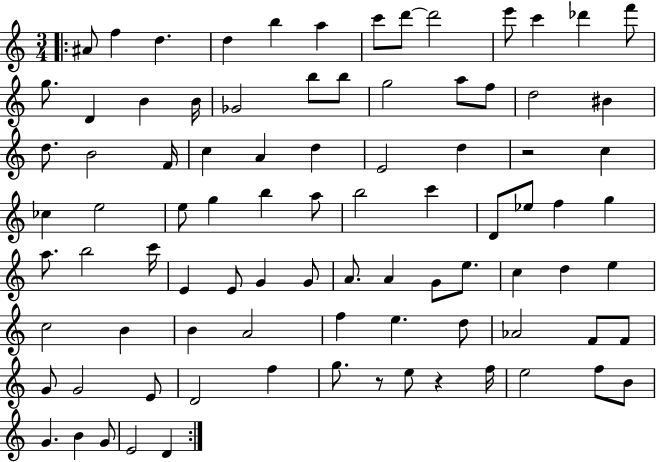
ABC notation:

X:1
T:
M:3/4
L:1/8
K:C
|: ^A f2 d3 | d2 b2 a2 | c' d'- d'4 | e' c'2 _d'2 f' |
g3/2 D2 B2 B/2 | _G4 b b | g4 a f | d4 ^B2 |
d3/2 B4 F/2 | c2 A2 d2 | E4 d2 | z4 c2 |
_c2 e4 | e g2 b2 a | b4 c'2 | D _e f2 g2 |
a3/2 b4 c'/2 | E2 E G2 G | A3/2 A2 G e3/2 | c2 d2 e2 |
c4 B2 | B2 A4 | f2 e3 d | _A4 F F |
G G4 E | D4 f2 | g3/2 z e z2 f/2 | e4 f B |
G3 B2 G | E4 D2 :|